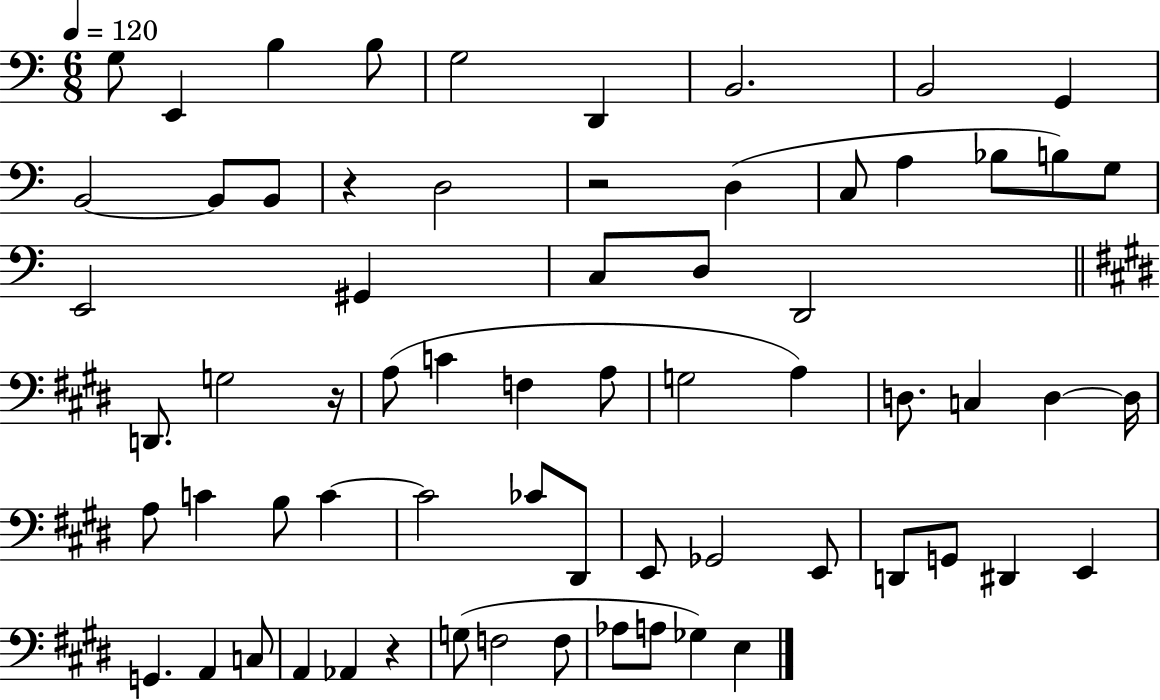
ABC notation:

X:1
T:
M:6/8
L:1/8
Q:1/4=120
K:C clef=bass
G, E,,2 B,2 B, | G,4 D,,2 | B,,6 | B,,4 G,,2 |
B,,4- B,, B,, | z2 D,4 | z4 (D,2 | C, A,2 _B, =B,) G, |
E,,4 ^G,,2 | C, D, D,,4 ||
K:E clef=bass
=D,,3/2 =G,4 z/2 | (A, =C2 =F,2 A, | =G,4 A,2) | =D,3/2 =C,2 =D,2- =D,/2 |
A, =C2 B, =C2- | =C4 _C D,, | E,, _G,,4 E,, | =D,, =G,, ^D,,2 E,,2 |
=G,,3 A,,2 =C, | A,,2 _A,,2 z2 | (=G, =F,4 =F, | _A, =A, _G,2) E,2 |]